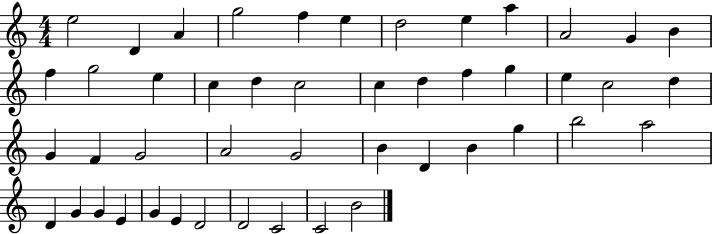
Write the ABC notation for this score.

X:1
T:
M:4/4
L:1/8
K:C
e4 D2 A2 | g4 f2 e2 | d4 e2 a2 | A4 G2 B2 |
f2 g4 e2 | c2 d2 c4 | c2 d2 f2 g2 | e2 c4 d2 |
G2 F2 G4 | A4 G4 | B2 D2 B2 g2 | b4 a4 |
D2 G2 G2 E2 | G2 E2 D4 | D4 C4 | C4 B4 |]